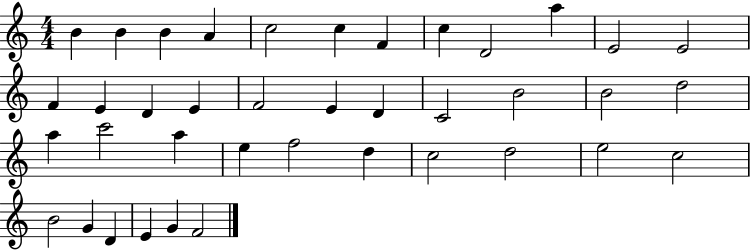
B4/q B4/q B4/q A4/q C5/h C5/q F4/q C5/q D4/h A5/q E4/h E4/h F4/q E4/q D4/q E4/q F4/h E4/q D4/q C4/h B4/h B4/h D5/h A5/q C6/h A5/q E5/q F5/h D5/q C5/h D5/h E5/h C5/h B4/h G4/q D4/q E4/q G4/q F4/h